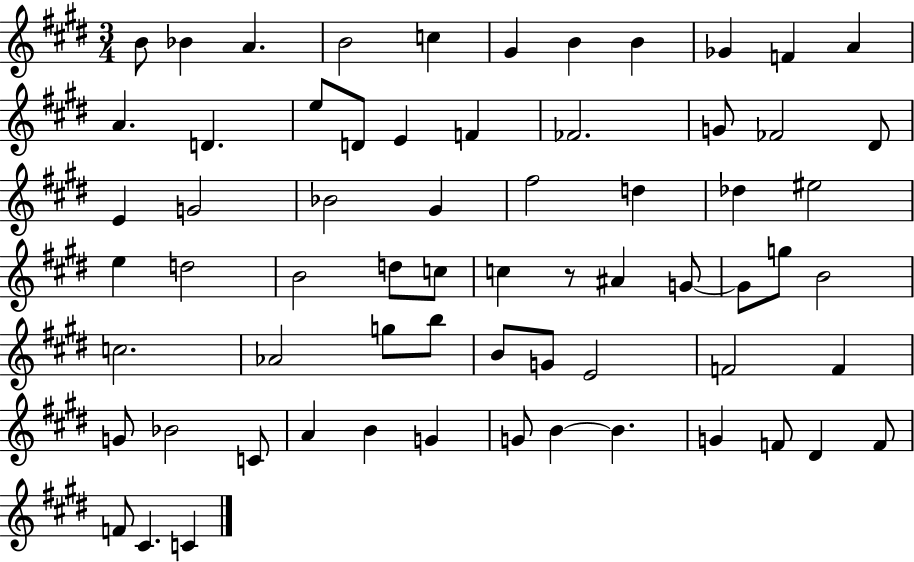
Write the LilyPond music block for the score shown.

{
  \clef treble
  \numericTimeSignature
  \time 3/4
  \key e \major
  b'8 bes'4 a'4. | b'2 c''4 | gis'4 b'4 b'4 | ges'4 f'4 a'4 | \break a'4. d'4. | e''8 d'8 e'4 f'4 | fes'2. | g'8 fes'2 dis'8 | \break e'4 g'2 | bes'2 gis'4 | fis''2 d''4 | des''4 eis''2 | \break e''4 d''2 | b'2 d''8 c''8 | c''4 r8 ais'4 g'8~ | g'8 g''8 b'2 | \break c''2. | aes'2 g''8 b''8 | b'8 g'8 e'2 | f'2 f'4 | \break g'8 bes'2 c'8 | a'4 b'4 g'4 | g'8 b'4~ b'4. | g'4 f'8 dis'4 f'8 | \break f'8 cis'4. c'4 | \bar "|."
}